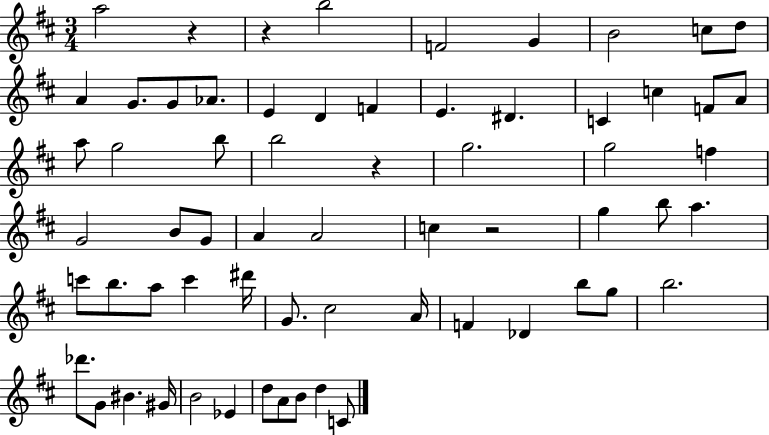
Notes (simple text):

A5/h R/q R/q B5/h F4/h G4/q B4/h C5/e D5/e A4/q G4/e. G4/e Ab4/e. E4/q D4/q F4/q E4/q. D#4/q. C4/q C5/q F4/e A4/e A5/e G5/h B5/e B5/h R/q G5/h. G5/h F5/q G4/h B4/e G4/e A4/q A4/h C5/q R/h G5/q B5/e A5/q. C6/e B5/e. A5/e C6/q D#6/s G4/e. C#5/h A4/s F4/q Db4/q B5/e G5/e B5/h. Db6/e. G4/e B#4/q. G#4/s B4/h Eb4/q D5/e A4/e B4/e D5/q C4/e